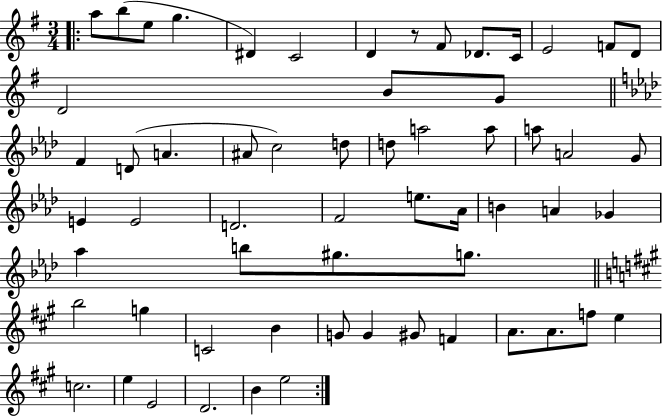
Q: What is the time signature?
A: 3/4